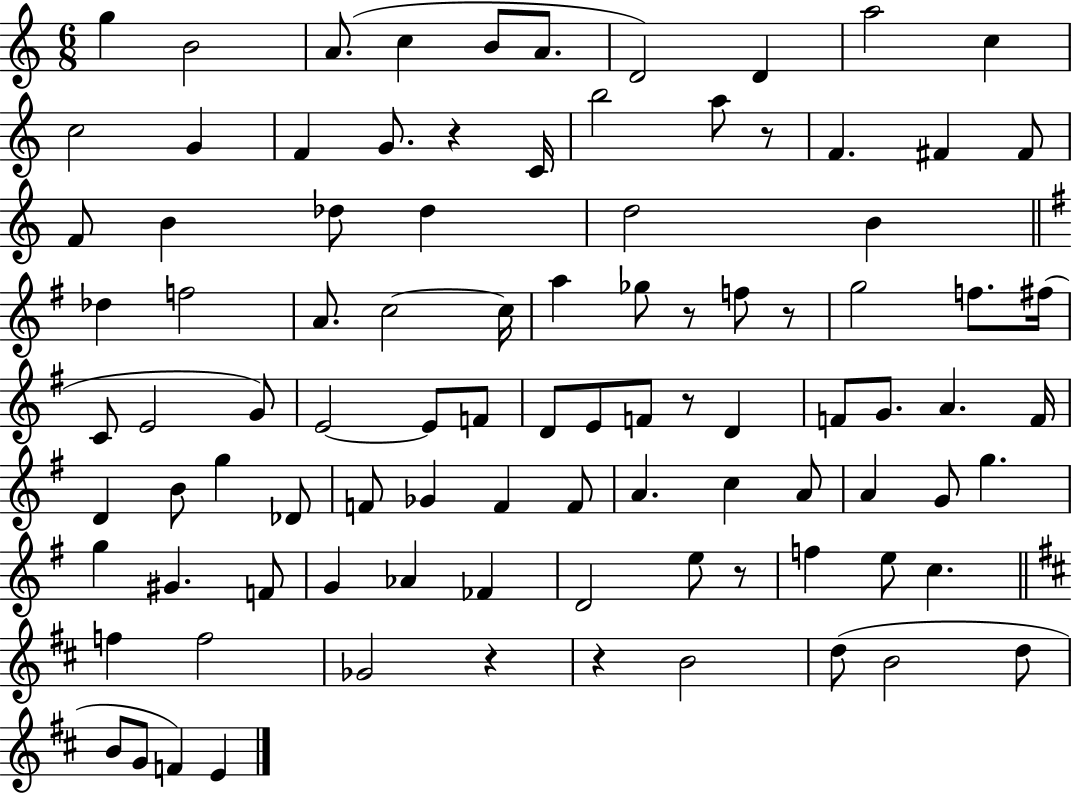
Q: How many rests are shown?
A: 8